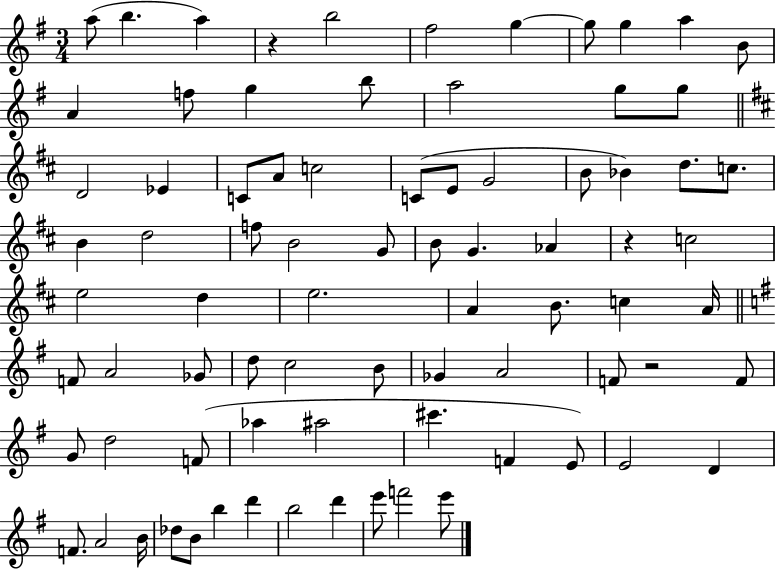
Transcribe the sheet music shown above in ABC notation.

X:1
T:
M:3/4
L:1/8
K:G
(a b3 a2) | z2 b4 | f4 g2- | g g2 a2 B |
A2 =f g2 b | a4 g g ||
K:D
D4 _E2 | =C A =c4 | (=C E G4 | B _B2) d3/2 =c3/2 |
B2 d4 | =f B4 G | B G3 _A2 | z2 =c4 |
e4 d2 | e6 | A2 B3/2 =c2 A/2 ||
K:G
=F A4 _G | d c4 B | _G2 A4 | =F z4 =F |
G d4 (=F | _a2 ^a4 | ^c'3 =F2 E) | E4 D2 |
=F3/2 A4 B/2 | _d B b2 =d'2 | b4 d'2 | e' =f'4 e' |]